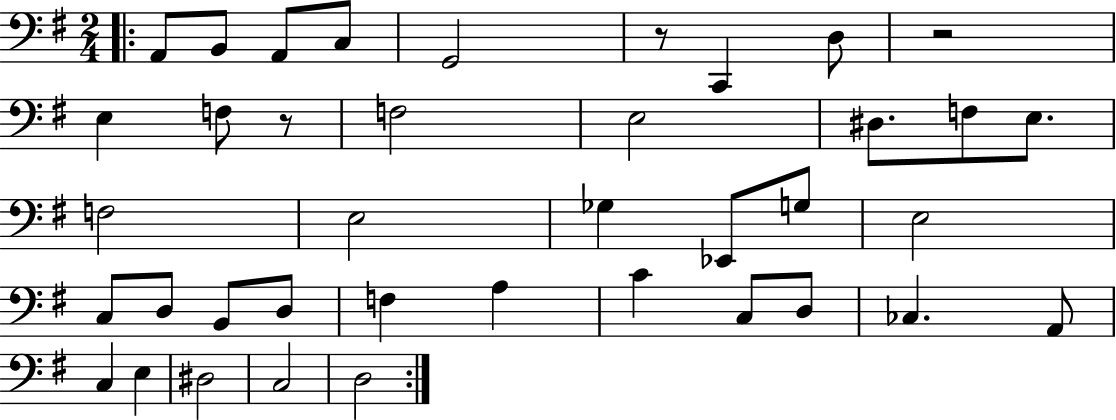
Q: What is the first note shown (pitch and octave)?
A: A2